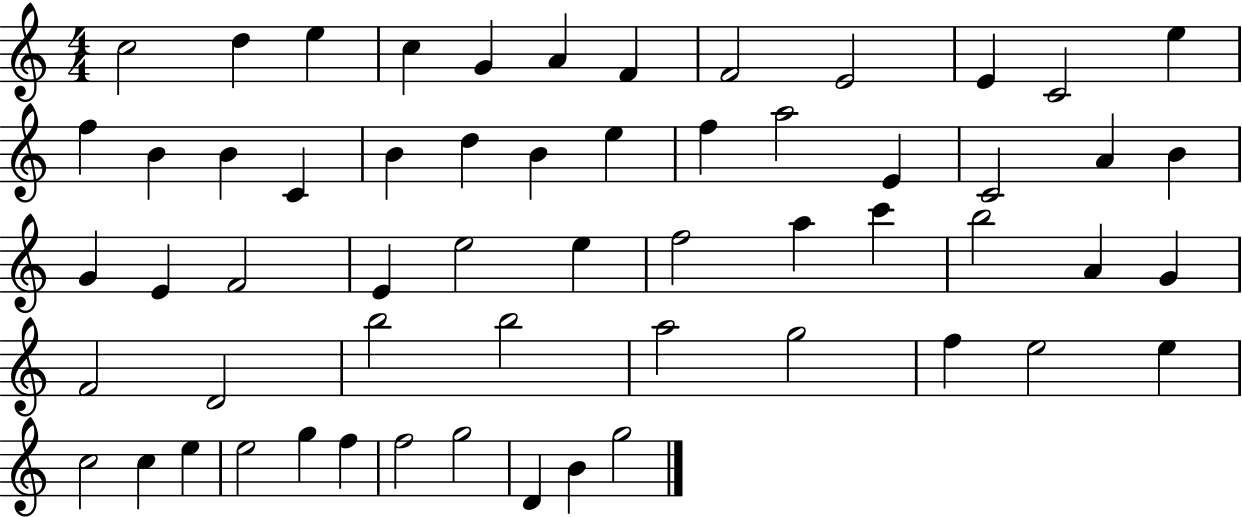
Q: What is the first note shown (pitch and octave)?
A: C5